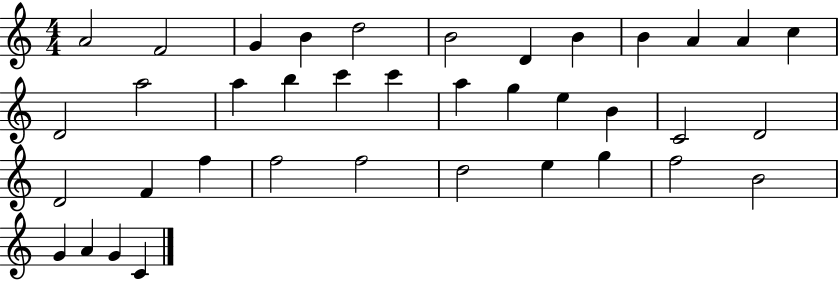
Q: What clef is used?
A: treble